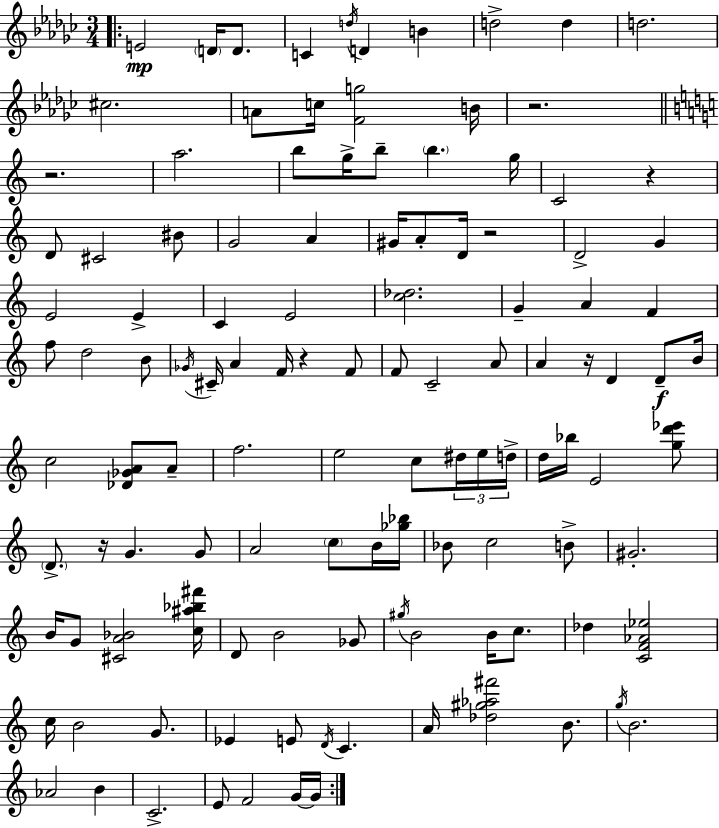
{
  \clef treble
  \numericTimeSignature
  \time 3/4
  \key ees \minor
  \repeat volta 2 { \bar ".|:" e'2\mp \parenthesize d'16 d'8. | c'4 \acciaccatura { d''16 } d'4 b'4 | d''2-> d''4 | d''2. | \break cis''2. | a'8 c''16 <f' g''>2 b'16 | r2. | \bar "||" \break \key a \minor r2. | a''2. | b''8 g''16-> b''8-- \parenthesize b''4. g''16 | c'2 r4 | \break d'8 cis'2 bis'8 | g'2 a'4 | gis'16 a'8-. d'16 r2 | d'2-> g'4 | \break e'2 e'4-> | c'4 e'2 | <c'' des''>2. | g'4-- a'4 f'4 | \break f''8 d''2 b'8 | \acciaccatura { ges'16 } cis'16-- a'4 f'16 r4 f'8 | f'8 c'2-- a'8 | a'4 r16 d'4 d'8--\f b'16 | \break c''2 <des' ges' a'>8 a'8-- | f''2. | e''2 c''8 \tuplet 3/2 { dis''16 e''16 d''16-> } | d''16 bes''16 e'2 <g'' d''' ees'''>8 | \break \parenthesize d'8.-> r16 g'4. g'8 | a'2 \parenthesize c''8 b'16 <ges'' bes''>16 | bes'8 c''2 b'8-> | gis'2.-. | \break b'16 g'8 <cis' a' bes'>2 <c'' ais'' bes'' fis'''>16 | d'8 b'2 ges'8 | \acciaccatura { gis''16 } b'2 b'16 c''8. | des''4 <c' f' aes' ees''>2 | \break c''16 b'2 g'8. | ees'4 e'8 \acciaccatura { d'16 } c'4. | a'16 <des'' gis'' aes'' fis'''>2 b'8. | \acciaccatura { g''16 } b'2. | \break aes'2 b'4 | c'2.-> | e'8 f'2 g'16~ g'16 | }
}